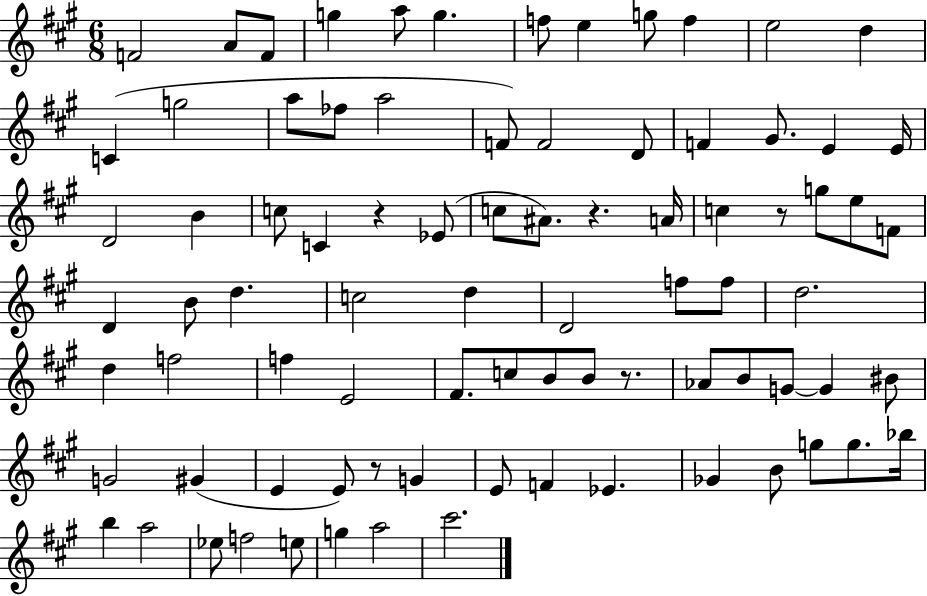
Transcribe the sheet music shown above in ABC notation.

X:1
T:
M:6/8
L:1/8
K:A
=F4 A =F | =g2 a =g3 | =f e2 =g =f2 | e4 d2 |
(=C2 =g4 | a _f a4 | =F) =F4 D | =F2 G3/2 E2 E/2 |
D4 B2 | =c =C2 z2 (_E | =c ^A3/2) z3 =A/2 | =c2 z =g e =F |
D2 B d3 | =c4 d2 | D4 =f =f | d6 |
d2 =f4 | =f2 E4 | F3/2 =c B B z3/2 | _A B =G- =G2 ^B |
=G4 (^G2 | E2 E) z =G2 | E =F2 _E3 | _G2 B =g =g3/2 _b/2 |
b2 a4 | _e =f4 =e | =g2 a4 | c'6 |]